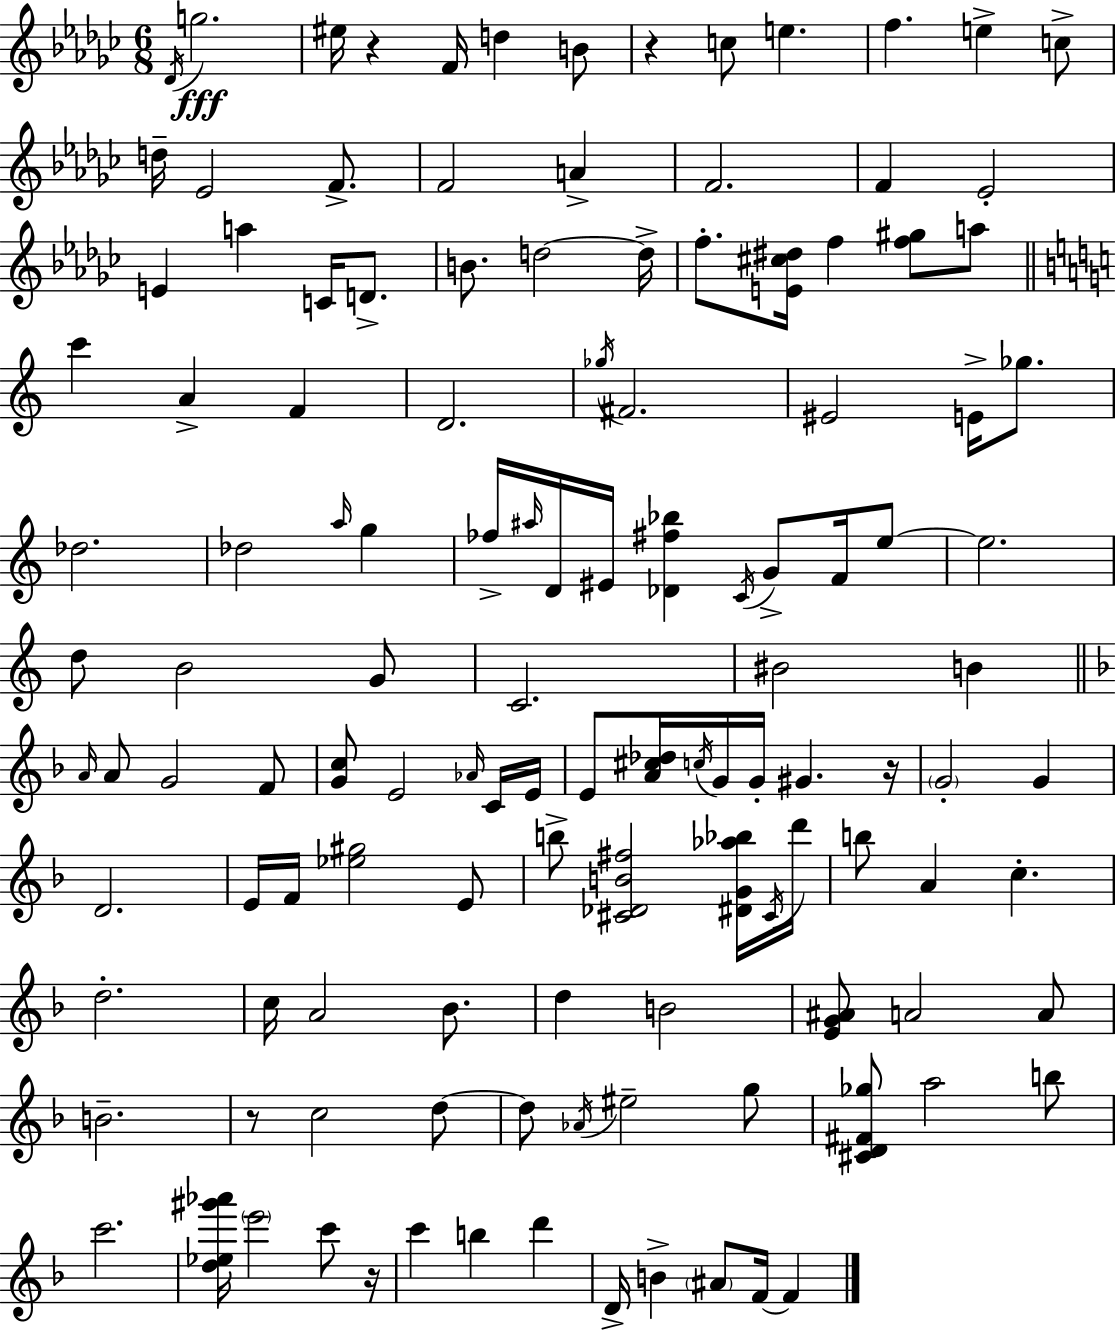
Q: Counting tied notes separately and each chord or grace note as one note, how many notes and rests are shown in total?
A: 126